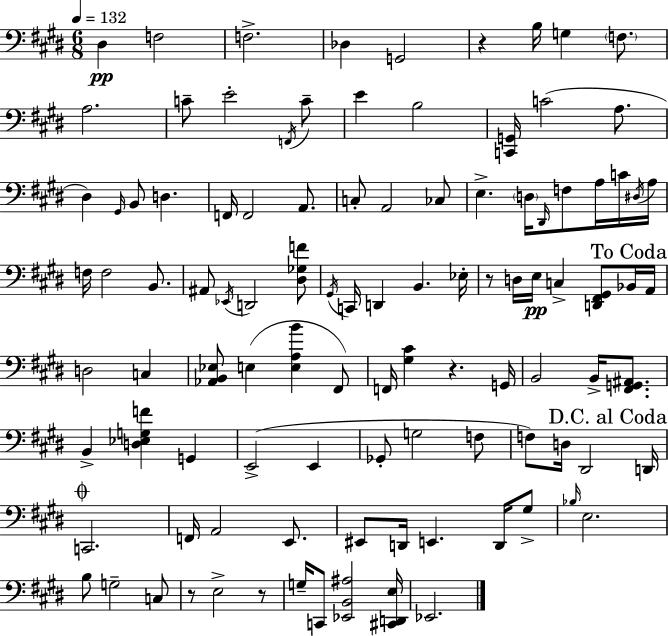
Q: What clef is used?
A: bass